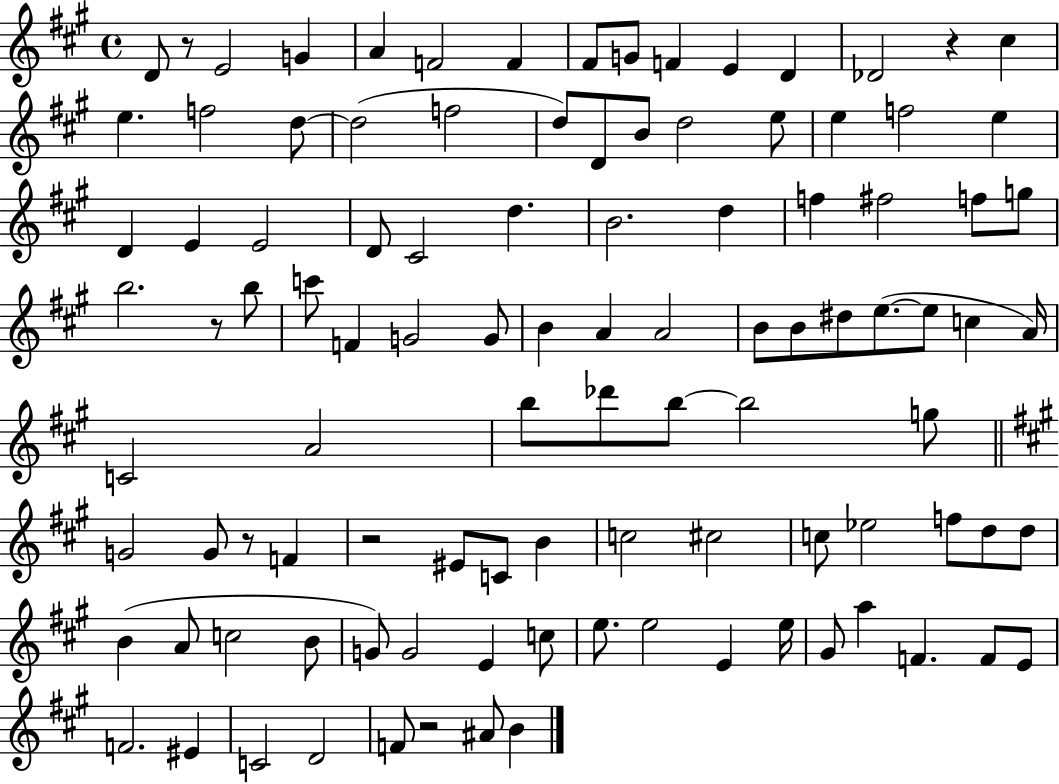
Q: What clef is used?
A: treble